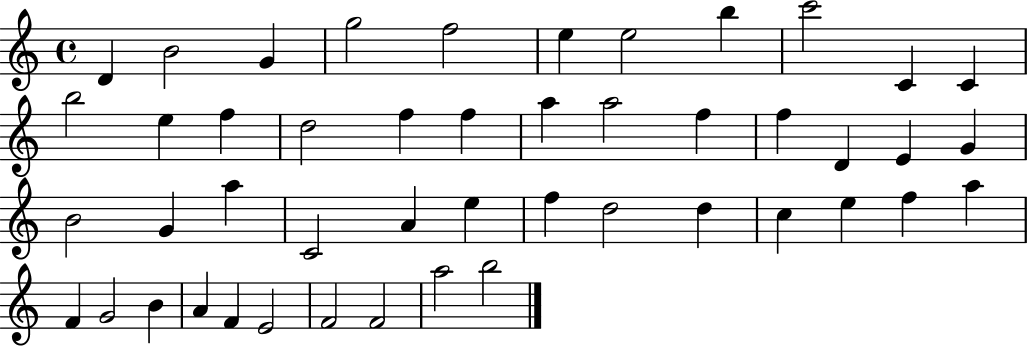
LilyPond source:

{
  \clef treble
  \time 4/4
  \defaultTimeSignature
  \key c \major
  d'4 b'2 g'4 | g''2 f''2 | e''4 e''2 b''4 | c'''2 c'4 c'4 | \break b''2 e''4 f''4 | d''2 f''4 f''4 | a''4 a''2 f''4 | f''4 d'4 e'4 g'4 | \break b'2 g'4 a''4 | c'2 a'4 e''4 | f''4 d''2 d''4 | c''4 e''4 f''4 a''4 | \break f'4 g'2 b'4 | a'4 f'4 e'2 | f'2 f'2 | a''2 b''2 | \break \bar "|."
}